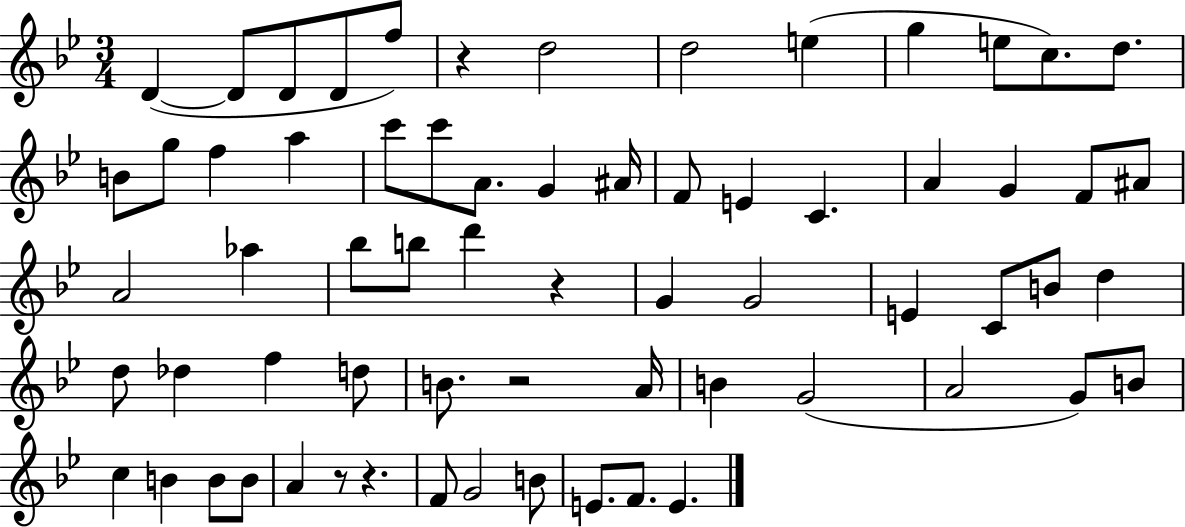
X:1
T:
M:3/4
L:1/8
K:Bb
(D2- D D D f) | z2 d4 | d4 (=e2 | g2 =e c3/2) d3/2 |
=B g f2 a2 | c' c' A3/2 G2 ^A/2 | F =E2 C3 | A2 G2 F ^A |
A4 _a2 | b =b d'2 z2 | G2 G4 | =E2 C =B d2 |
d _d2 f2 =d | =B3/2 z4 A/2 | =B2 (G4 | A4 G) =B |
c2 =B2 =B =B | A2 z z3 | F G4 =B | =E3/2 F3/2 =E3 |]